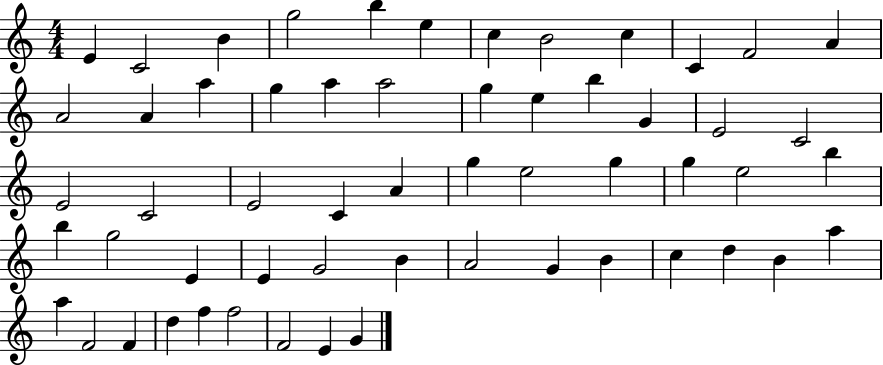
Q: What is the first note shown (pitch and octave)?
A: E4